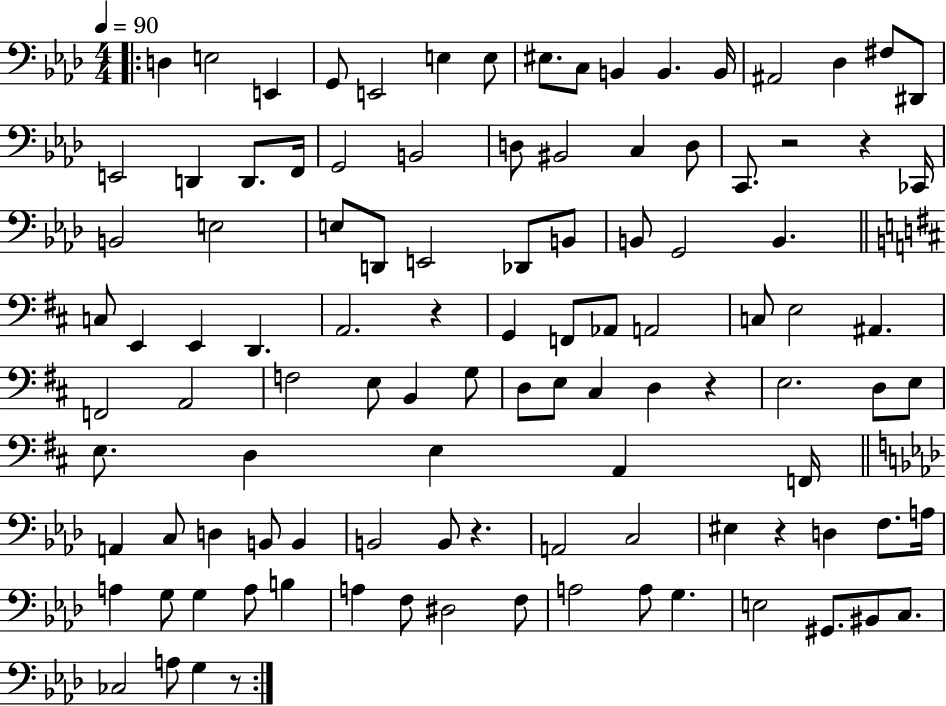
{
  \clef bass
  \numericTimeSignature
  \time 4/4
  \key aes \major
  \tempo 4 = 90
  \repeat volta 2 { \bar ".|:" d4 e2 e,4 | g,8 e,2 e4 e8 | eis8. c8 b,4 b,4. b,16 | ais,2 des4 fis8 dis,8 | \break e,2 d,4 d,8. f,16 | g,2 b,2 | d8 bis,2 c4 d8 | c,8. r2 r4 ces,16 | \break b,2 e2 | e8 d,8 e,2 des,8 b,8 | b,8 g,2 b,4. | \bar "||" \break \key b \minor c8 e,4 e,4 d,4. | a,2. r4 | g,4 f,8 aes,8 a,2 | c8 e2 ais,4. | \break f,2 a,2 | f2 e8 b,4 g8 | d8 e8 cis4 d4 r4 | e2. d8 e8 | \break e8. d4 e4 a,4 f,16 | \bar "||" \break \key aes \major a,4 c8 d4 b,8 b,4 | b,2 b,8 r4. | a,2 c2 | eis4 r4 d4 f8. a16 | \break a4 g8 g4 a8 b4 | a4 f8 dis2 f8 | a2 a8 g4. | e2 gis,8. bis,8 c8. | \break ces2 a8 g4 r8 | }
}